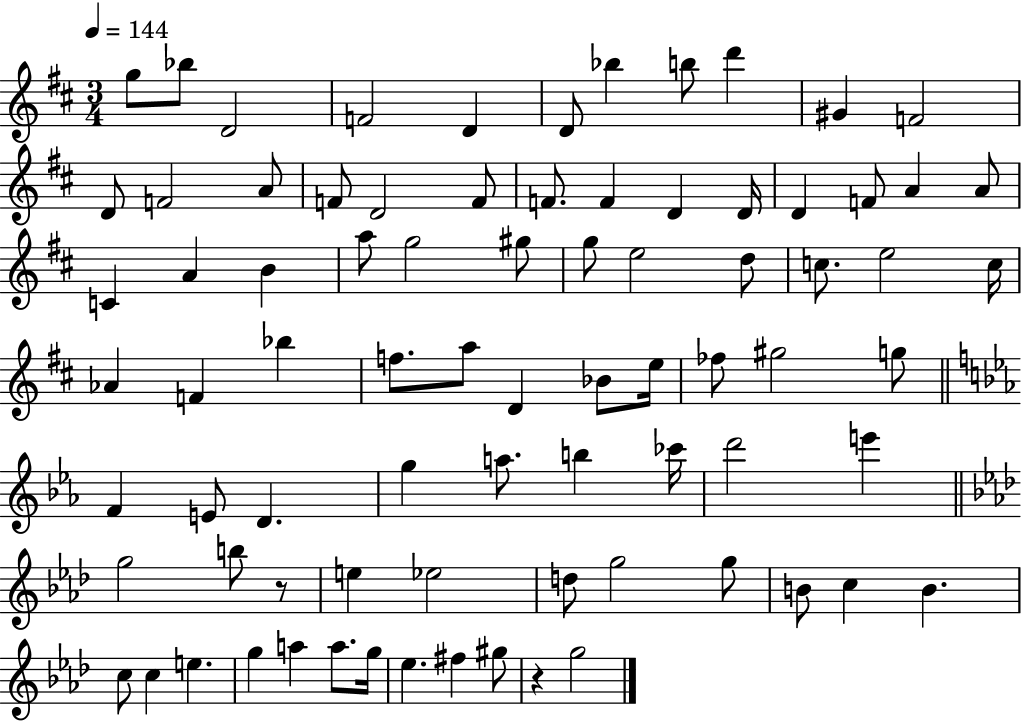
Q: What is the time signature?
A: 3/4